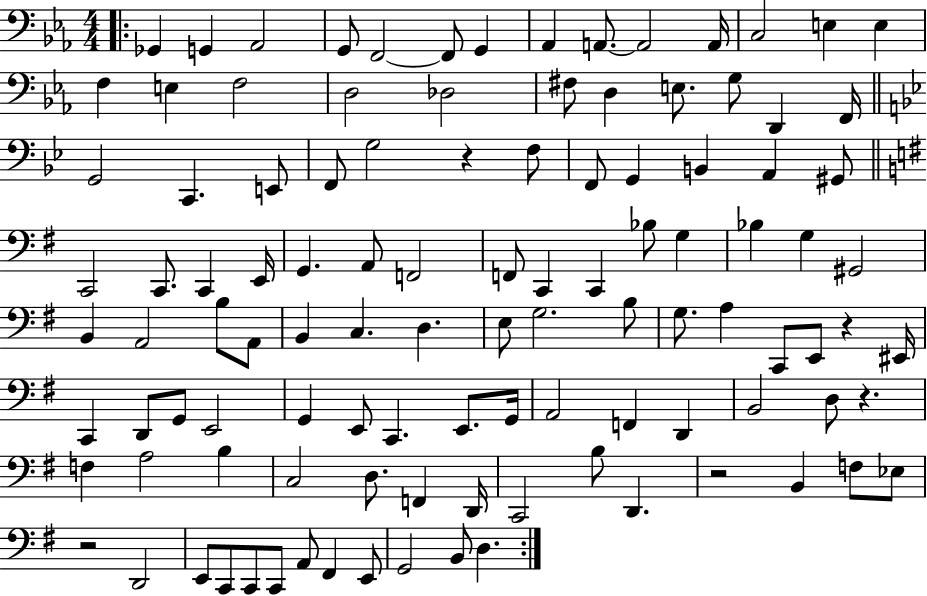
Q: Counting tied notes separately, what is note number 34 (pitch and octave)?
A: B2